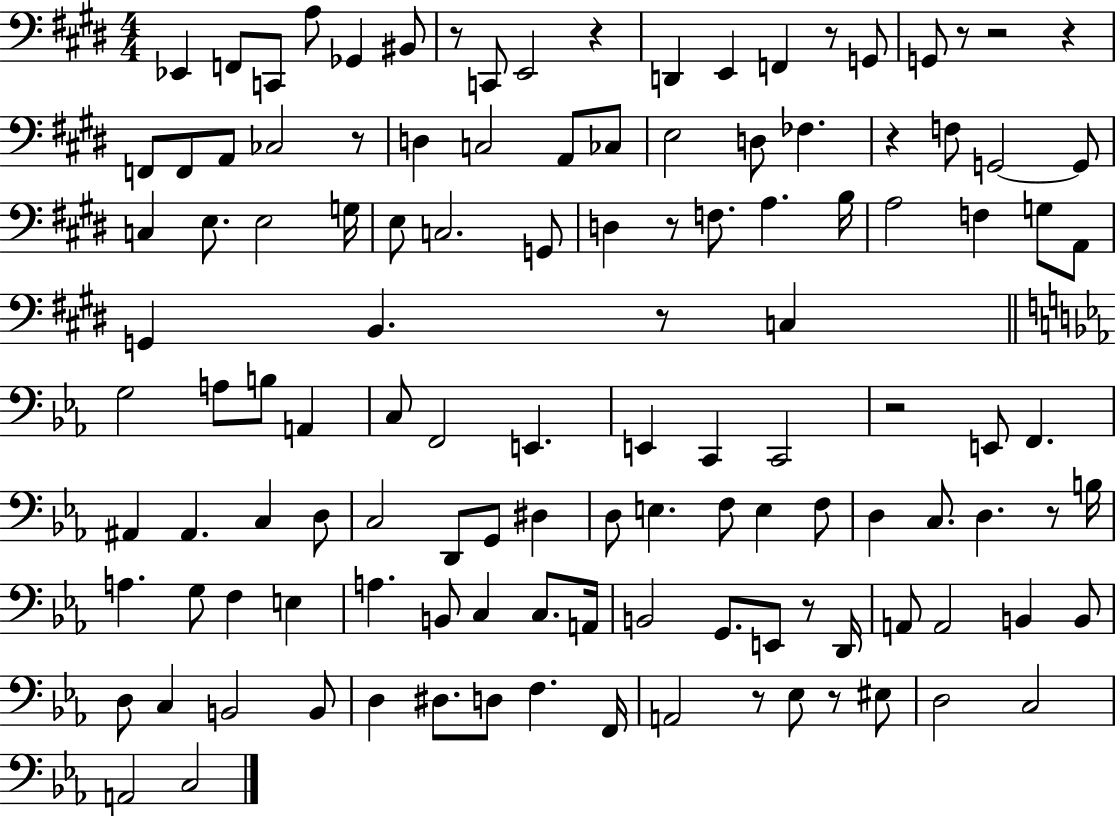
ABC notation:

X:1
T:
M:4/4
L:1/8
K:E clef=bass
_E,,2 =F,, =C,, A, _G,,2 ^B,, | z =C,, E,,4 z2 | =D,,2 E,,2 =F,,2 z =G,, | =G,, z z4 z2 |
=F,, =F,, A,, _C,4 z | =D,2 =C,4 A,, _C, | E,4 =D, _F,3 | z2 =F, =G,,4- =G,, |
=C,2 E,3/2 E,4 =G,/2 | E, =C,6 =G,, | =D,2 z =F,3/2 A,3 B,/2 | A,4 =F,2 =G, A,, |
=G,,2 B,,3 z =C,2 ||
K:Eb clef=bass
G,4 =A, =B, =A,,2 | C, F,,4 =E,,3 | =E,,2 C,,2 C,,4 | z4 =E,, F,,3 |
^A,,2 ^A,,3 C,2 D, | C,4 D,, G,, ^D,2 | D, =E,3 F, =E,2 F, | D,2 C,3/2 D,3 z =B,/2 |
=A,3 G, F,2 =E,2 | =A,3 =B,, C,2 C,3/2 =A,,/2 | =B,,4 G,,3/2 =E,, z D,,/2 | =A,, =A,,4 =B,,2 =B,, |
D, C,2 =B,,4 =B,, | D,2 ^D,3/2 =D, F,3 F,,/2 | =A,,4 z E, z ^E, | D,4 C,4 |
=A,,4 C,4 |]